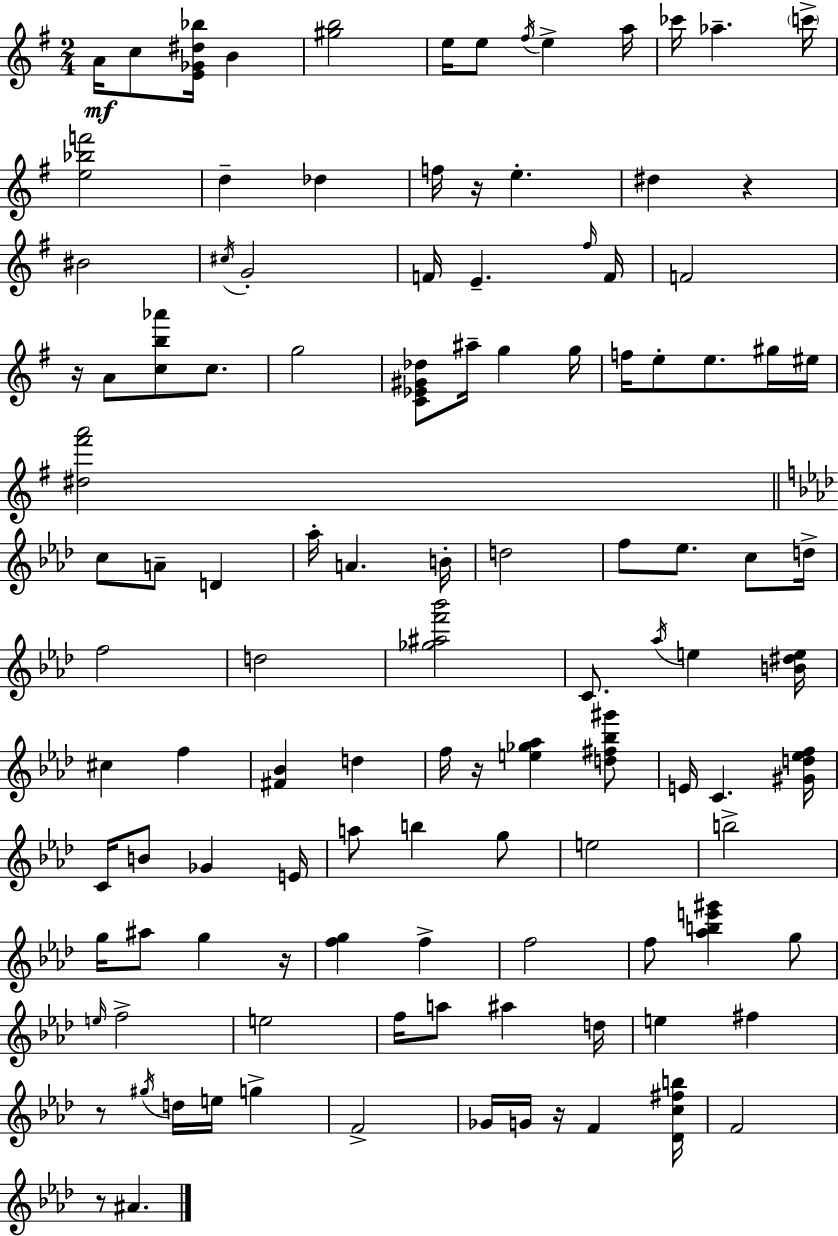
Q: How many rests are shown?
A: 8